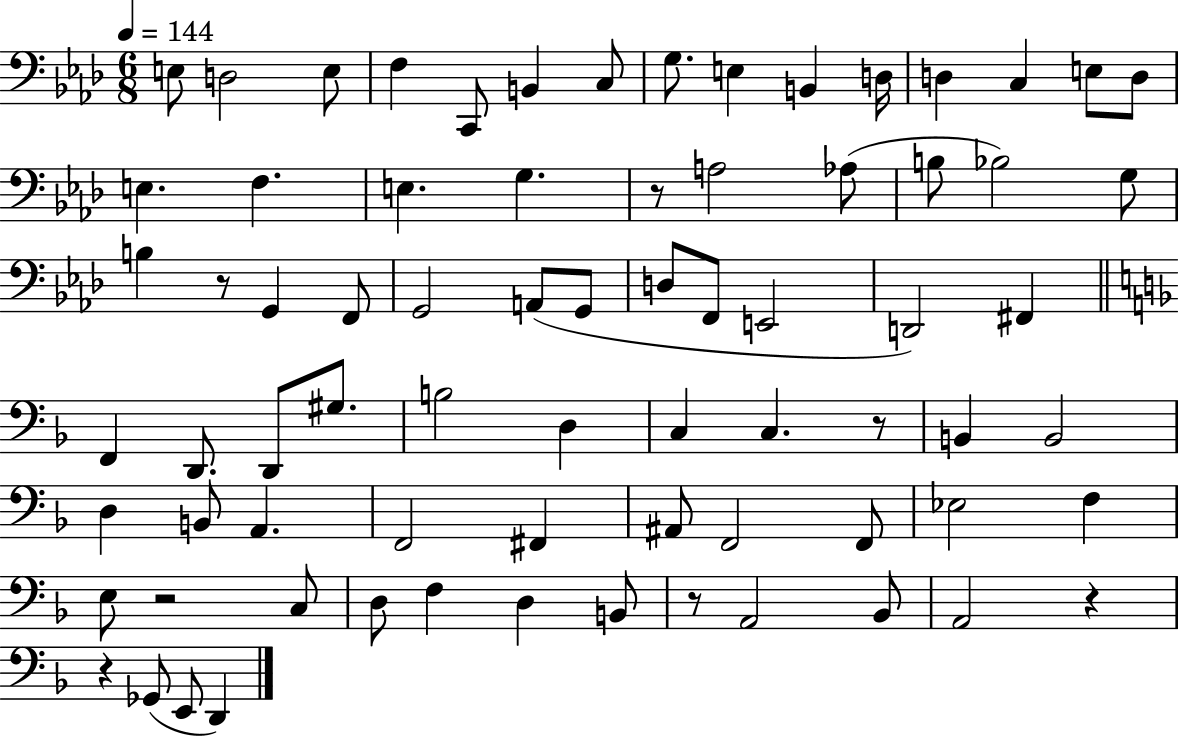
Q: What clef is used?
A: bass